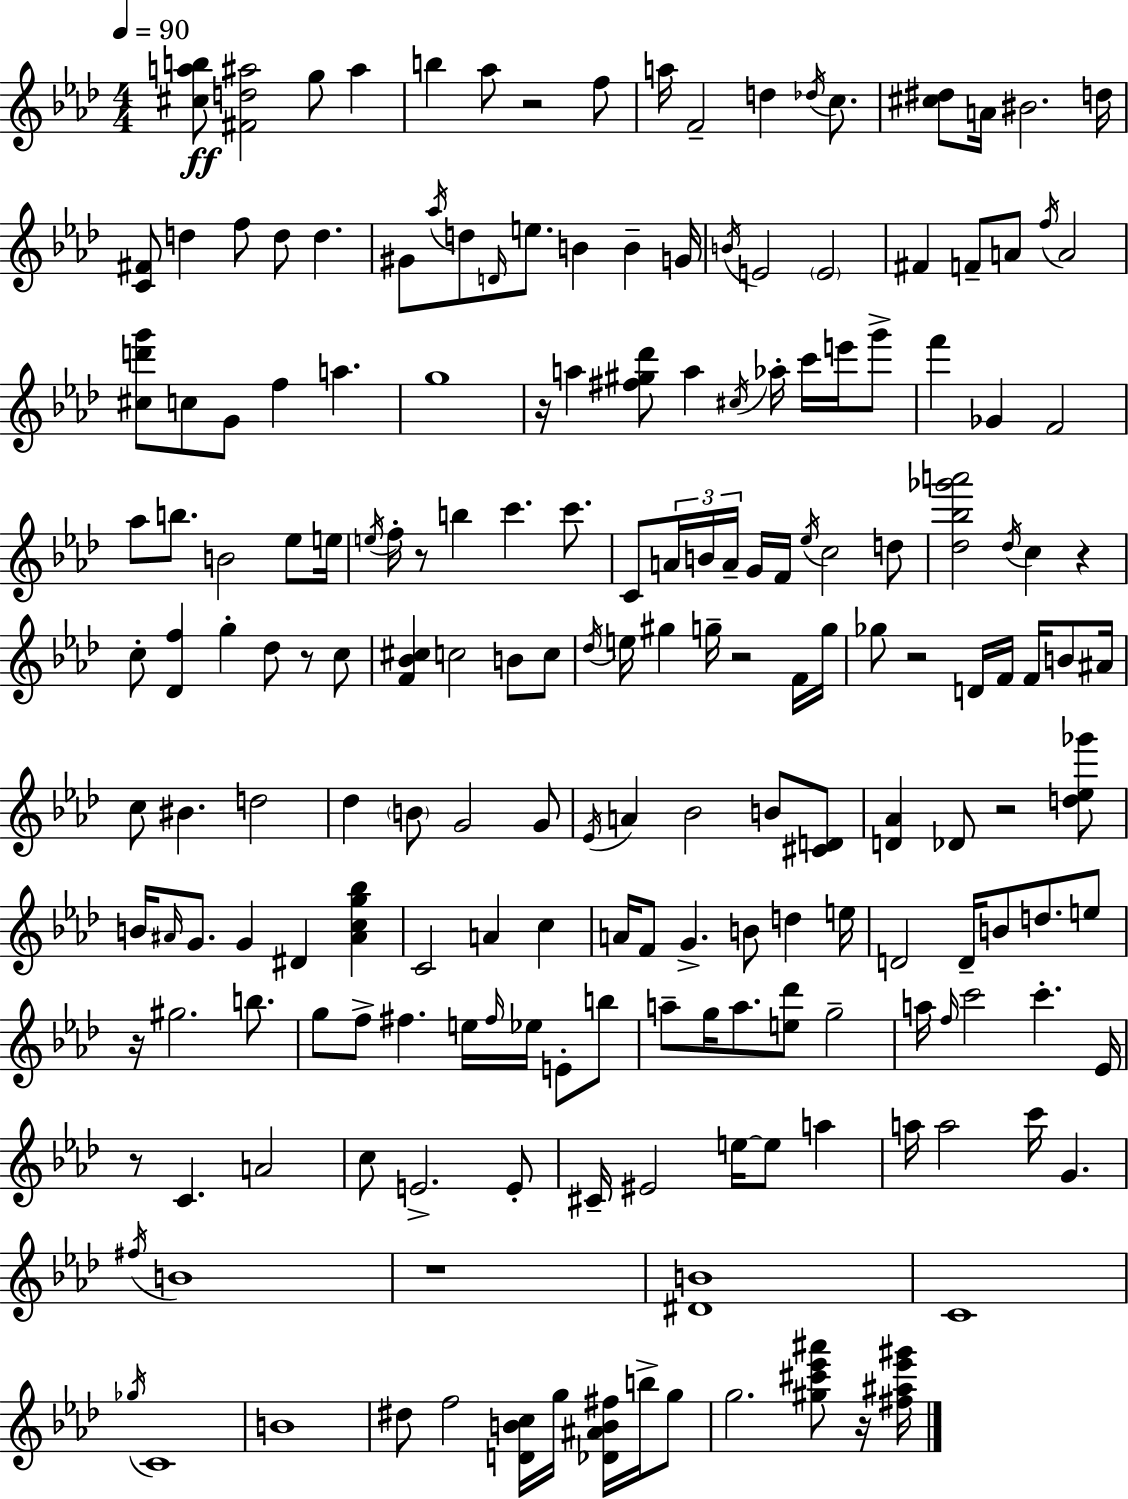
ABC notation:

X:1
T:
M:4/4
L:1/8
Q:1/4=90
K:Ab
!ff![^c=a=b] [^F=d^a]4 g ^a2 | =b2 a z4 f | =a/2 !tenuto!F4 =d2 {/_d/2} c3/2 | [^c^d] =A/2 ^B6 =d/2 |
[C^F] =d2 =f =d =d3 | ^G {/a/2} =d {=D/2} =e3/2 =B2 !tenuto!=B2 =G/2 | {/=B/2} =E4 =E4 | ^F2 !tenuto!=F =A {/=f/2} =A4 |
[^c=d'g'] =c G f2 =a3 | g8 | z/2 =a2 [^f^gd'] =a2 {/^c/2} ._a/2 =c'/2 =e'/2 !accent!=g' | f'2 _G2 F4 |
a =b3/2 =B4 e =e/2 | {/=e/2} .f/2 z =b2 c'3 c'3/2 | C (3=A/2 =B/2 !tenuto!=A/2 G/2 F/2 {/e/2} c4 =d | [db_g'=a']4 {/d/2} c2 z2 |
.c [Df]2 .g2 d z c | [FB^c]2 =c4 =B =c | {/d/2} =e/2 ^g2 !tenuto!=g/2 z4 F/2 =g/2 | _g z4 =D/2 F/2 F/2 =B ^A/2 |
c ^B3 =d4 | d2 =B G4 G | {/E/2} =A2 B4 =B [^C=D] | [=DA]2 _D z4 [=de_g'] |
=B/2 {^A/2} G3/2 G2 ^D2 [^Acg_b]2 | C4 =A2 c2 | =A/2 F !accent!G3 =B =d2 =e/2 | =D4 !tenuto!=D/2 =B =d3/2 =e |
z/2 ^g6 =b3/2 | g !accent!f ^f3 =e/2 {^f/2} _e/2 .=E =b | !tenuto!=a g/2 =a3/2 [=ed'] !tenuto!g4 | =a/2 {f/2} c'4 .c'3 E/2 |
z C3 =A4 | c !accent!=E6 .=E | !tenuto!^C/2 ^E4 =e/2- =e =a2 | =a/2 =a4 c'/2 G3 |
{/^f/2} =B8 | z8 | [^D=B]8 | C8 |
{/_g/2} C8 | =B8 | ^d f4 [=D=Bc]/2 g/2 [_D^A=B^f]/2 !accent!=b/2 g | g6 [^g^c'e'^a'] z/2 [^f^ae'^g']/2 |]